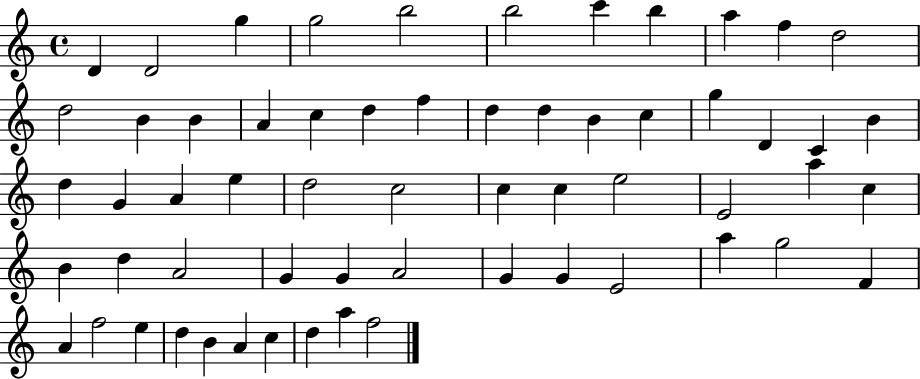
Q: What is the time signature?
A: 4/4